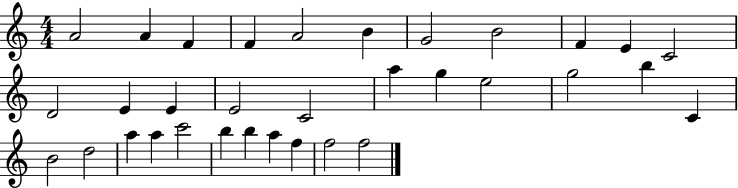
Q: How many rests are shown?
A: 0